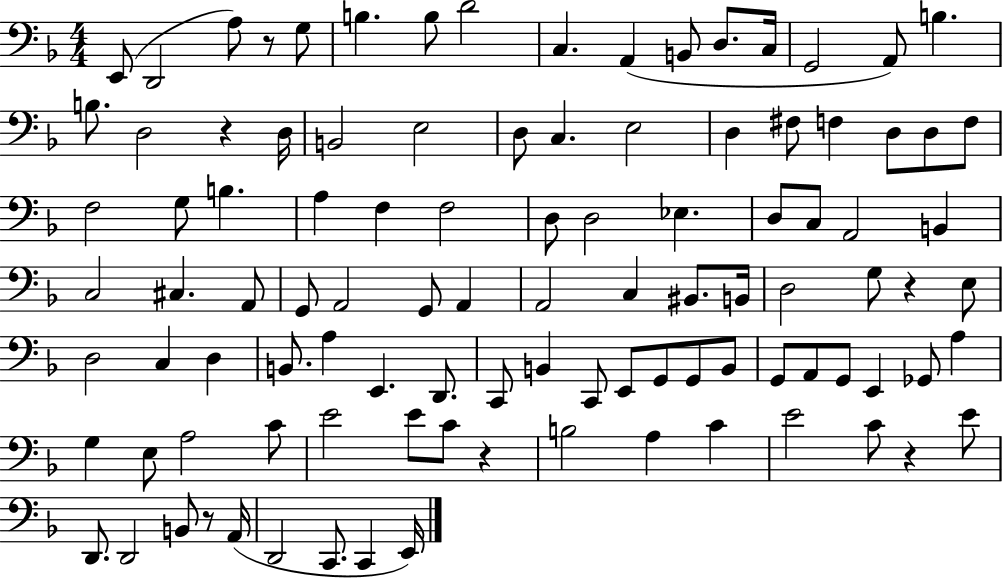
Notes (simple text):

E2/e D2/h A3/e R/e G3/e B3/q. B3/e D4/h C3/q. A2/q B2/e D3/e. C3/s G2/h A2/e B3/q. B3/e. D3/h R/q D3/s B2/h E3/h D3/e C3/q. E3/h D3/q F#3/e F3/q D3/e D3/e F3/e F3/h G3/e B3/q. A3/q F3/q F3/h D3/e D3/h Eb3/q. D3/e C3/e A2/h B2/q C3/h C#3/q. A2/e G2/e A2/h G2/e A2/q A2/h C3/q B#2/e. B2/s D3/h G3/e R/q E3/e D3/h C3/q D3/q B2/e. A3/q E2/q. D2/e. C2/e B2/q C2/e E2/e G2/e G2/e B2/e G2/e A2/e G2/e E2/q Gb2/e A3/q G3/q E3/e A3/h C4/e E4/h E4/e C4/e R/q B3/h A3/q C4/q E4/h C4/e R/q E4/e D2/e. D2/h B2/e R/e A2/s D2/h C2/e. C2/q E2/s